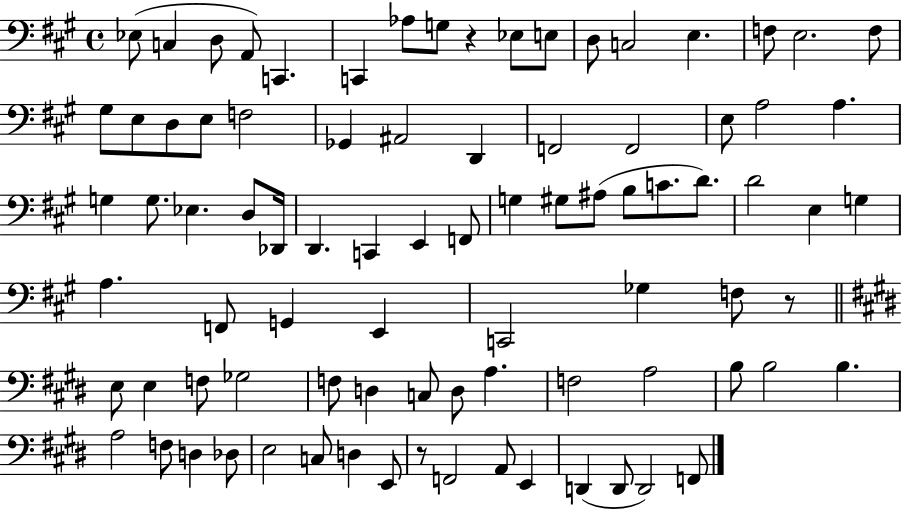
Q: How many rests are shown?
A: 3